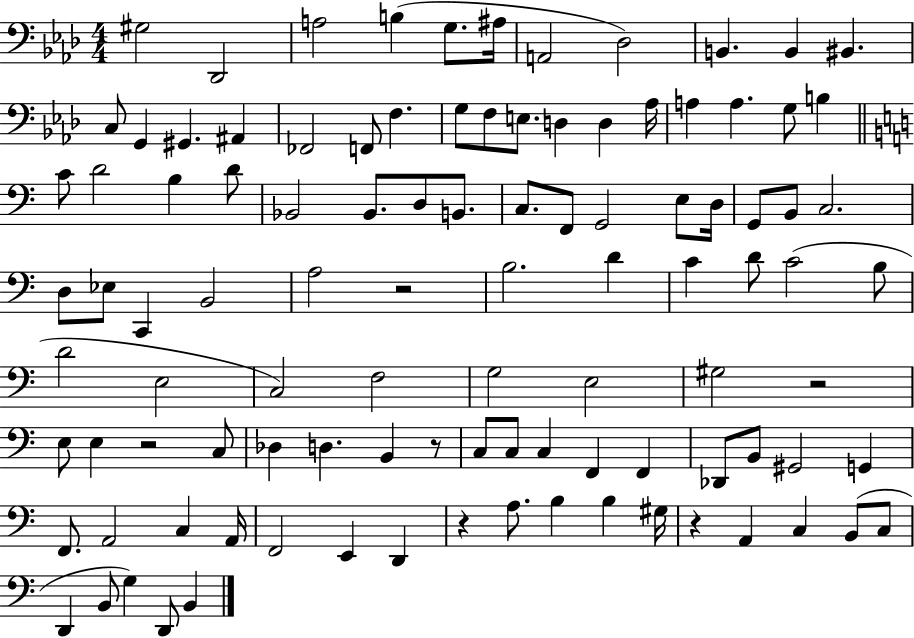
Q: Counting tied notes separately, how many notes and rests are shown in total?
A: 103